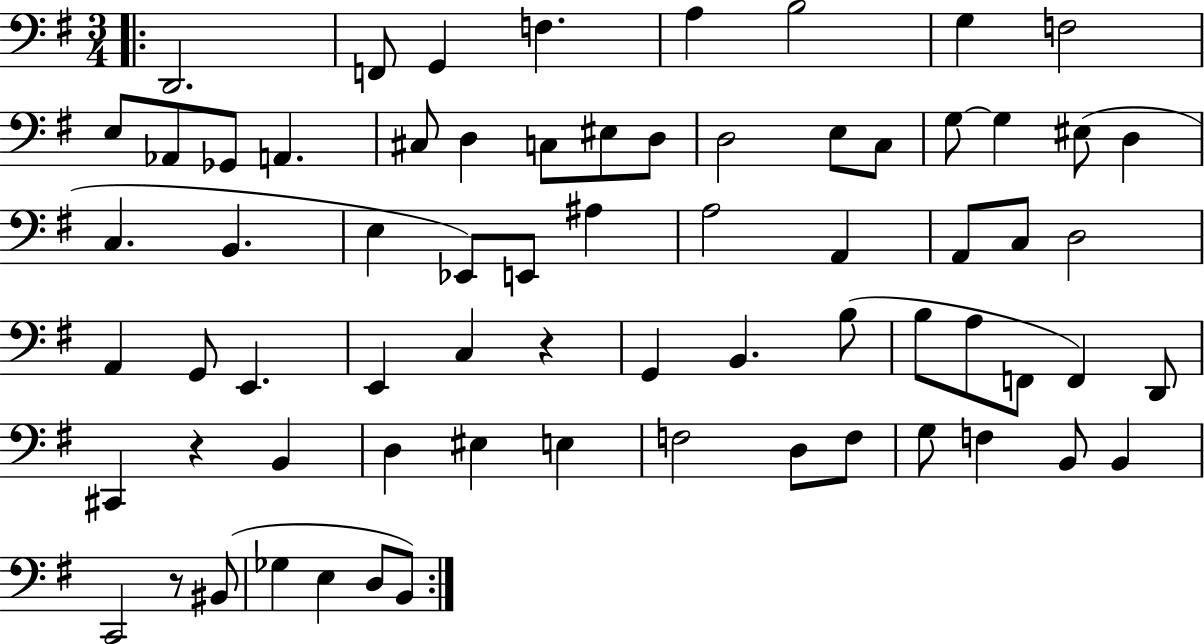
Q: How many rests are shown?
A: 3